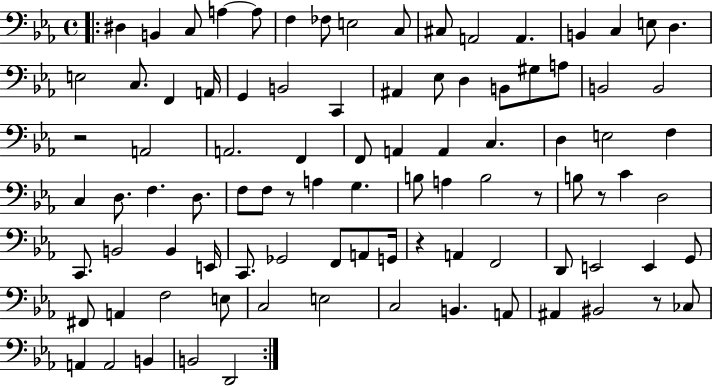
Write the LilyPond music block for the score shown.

{
  \clef bass
  \time 4/4
  \defaultTimeSignature
  \key ees \major
  \repeat volta 2 { \bar ".|:" dis4 b,4 c8 a4~ a8 | f4 fes8 e2 c8 | cis8 a,2 a,4. | b,4 c4 e8 d4. | \break e2 c8. f,4 a,16 | g,4 b,2 c,4 | ais,4 ees8 d4 b,8 gis8 a8 | b,2 b,2 | \break r2 a,2 | a,2. f,4 | f,8 a,4 a,4 c4. | d4 e2 f4 | \break c4 d8. f4. d8. | f8 f8 r8 a4 g4. | b8 a4 b2 r8 | b8 r8 c'4 d2 | \break c,8. b,2 b,4 e,16 | c,8. ges,2 f,8 a,8 g,16 | r4 a,4 f,2 | d,8 e,2 e,4 g,8 | \break fis,8 a,4 f2 e8 | c2 e2 | c2 b,4. a,8 | ais,4 bis,2 r8 ces8 | \break a,4 a,2 b,4 | b,2 d,2 | }
}